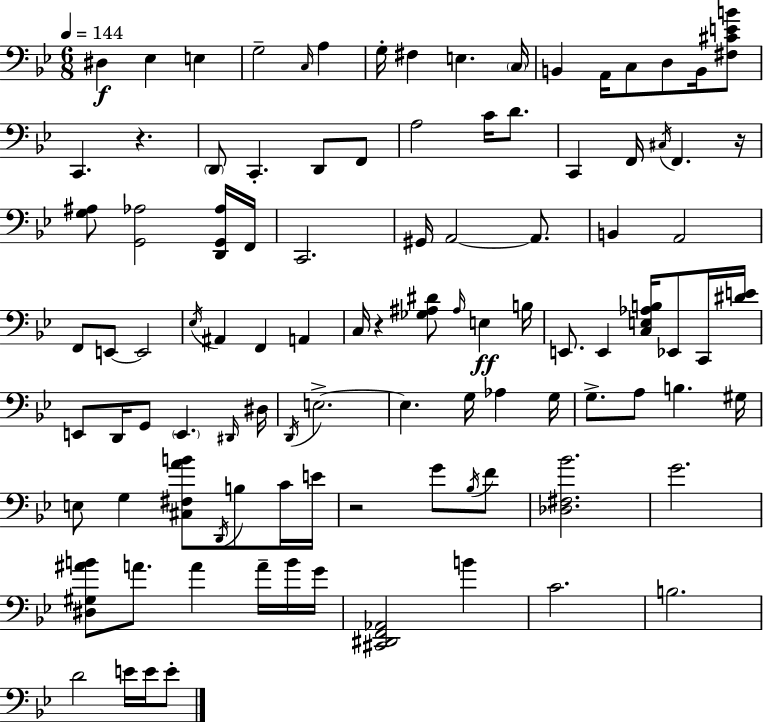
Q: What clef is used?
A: bass